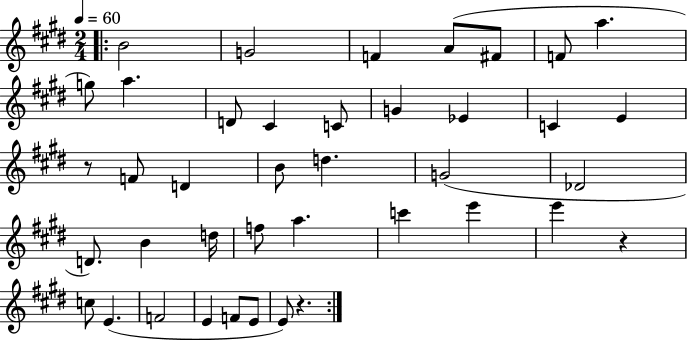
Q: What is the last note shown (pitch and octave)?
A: E4